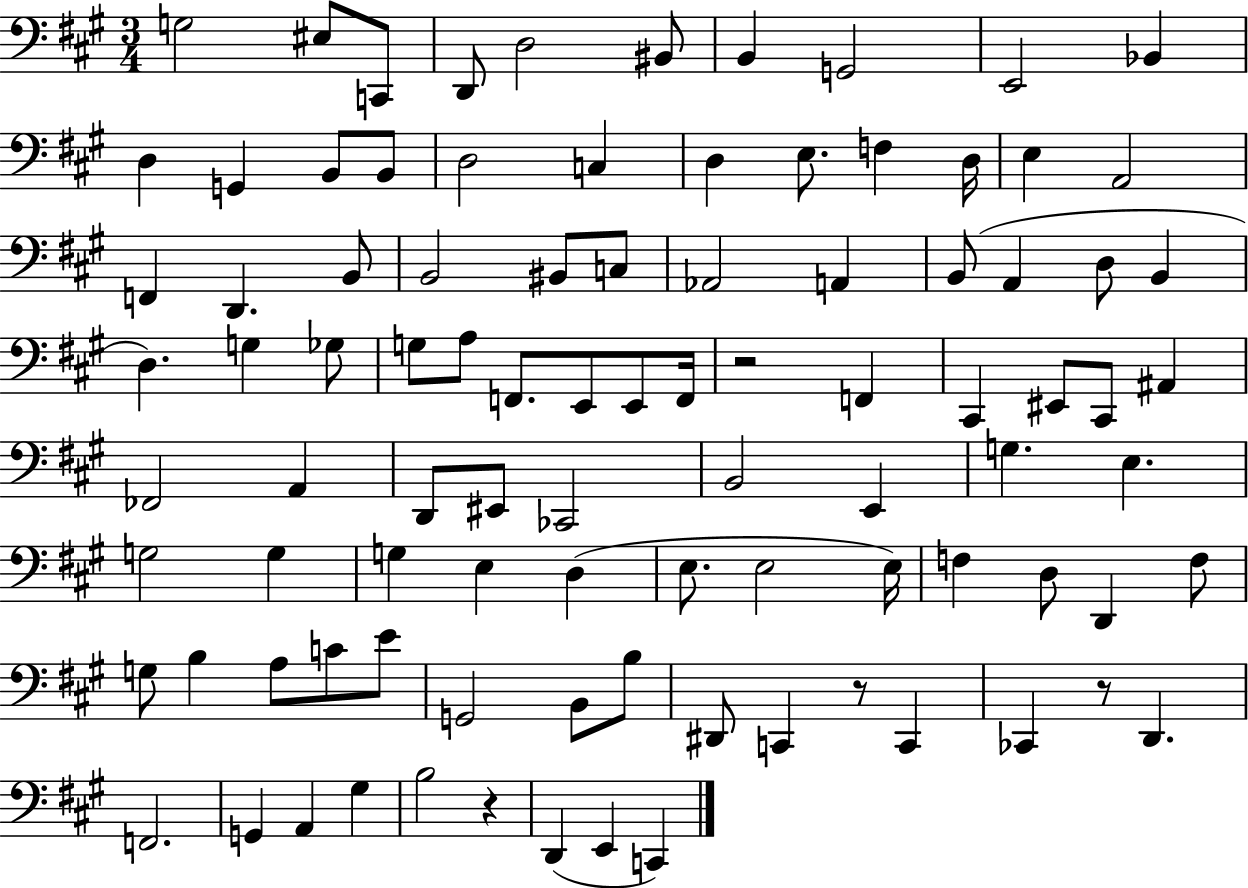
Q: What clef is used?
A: bass